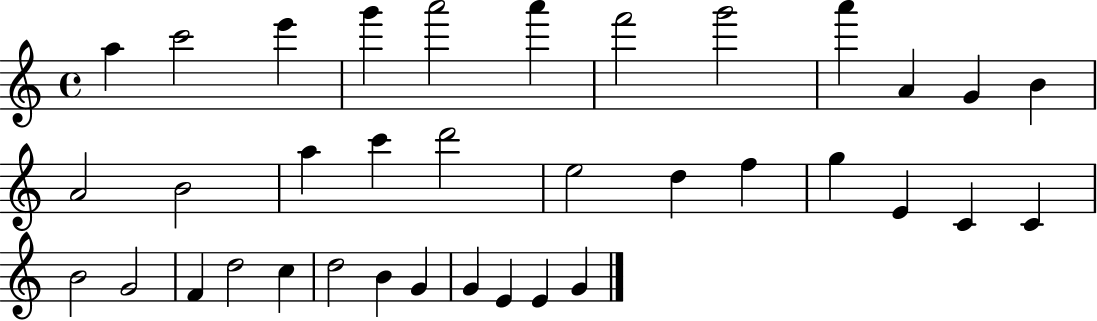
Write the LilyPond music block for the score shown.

{
  \clef treble
  \time 4/4
  \defaultTimeSignature
  \key c \major
  a''4 c'''2 e'''4 | g'''4 a'''2 a'''4 | f'''2 g'''2 | a'''4 a'4 g'4 b'4 | \break a'2 b'2 | a''4 c'''4 d'''2 | e''2 d''4 f''4 | g''4 e'4 c'4 c'4 | \break b'2 g'2 | f'4 d''2 c''4 | d''2 b'4 g'4 | g'4 e'4 e'4 g'4 | \break \bar "|."
}